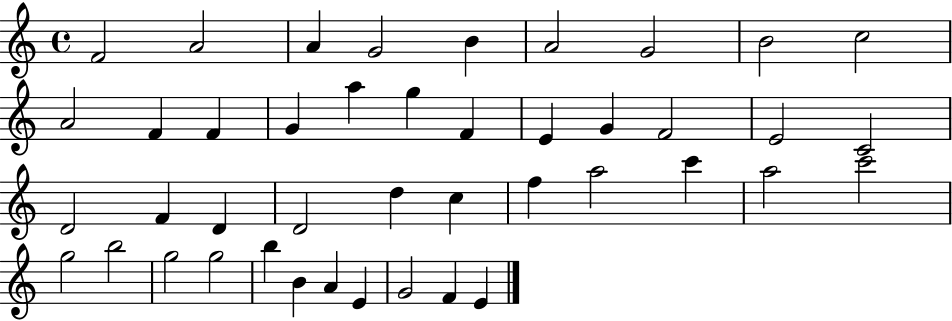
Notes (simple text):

F4/h A4/h A4/q G4/h B4/q A4/h G4/h B4/h C5/h A4/h F4/q F4/q G4/q A5/q G5/q F4/q E4/q G4/q F4/h E4/h C4/h D4/h F4/q D4/q D4/h D5/q C5/q F5/q A5/h C6/q A5/h C6/h G5/h B5/h G5/h G5/h B5/q B4/q A4/q E4/q G4/h F4/q E4/q